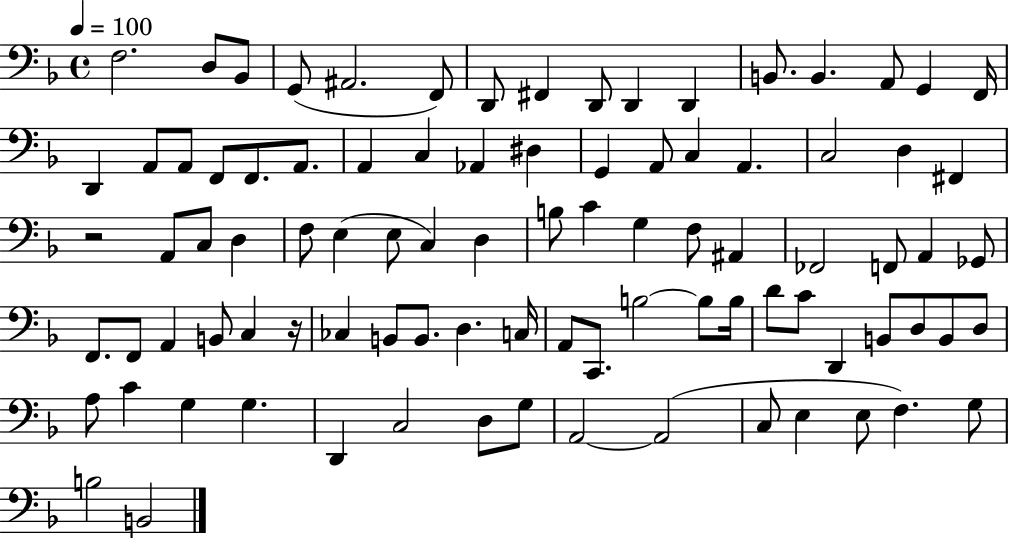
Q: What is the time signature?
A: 4/4